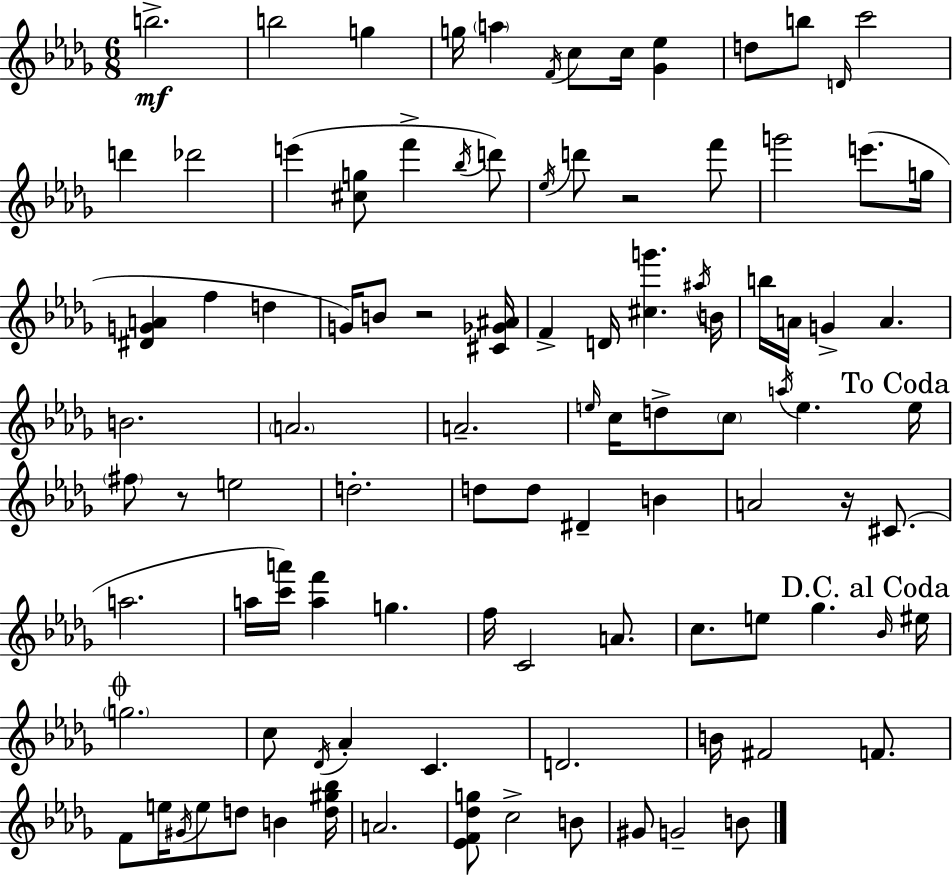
X:1
T:
M:6/8
L:1/8
K:Bbm
!mf!!accent!=b6 | =b4 =g2 | =g/2 =a2 {/F/2} c c/2 [_Ge]2 | =d =b {=D/2} c'4 |
=d'2 _d'4 | (=e'2 [^c=g] !accent!f'2 {/b/2} =d') | {/e/2} =d' z4 f' | =g'4 (=e'3/2 =g/2 |
[^D=G=A]2 f2 =d2 | =G/2) =B z4 [^C_G^A]/2 | !accent!F2 =D/2 [^c=g']3 {/^a/2} =B/2 | =b/2 =A/2 !accent!=G2 =A3 |
=B6 | =A6 | !tenuto!=A6 | {=e/2} c/2 !accent!=d c {/=a/2} =e3 =e/2 "^To Coda"|
^f z =e4 | .=d6 | =d =d !tenuto!^D2 =B2 | =A4 z/2 (^C3/2 |
=a6 | =a/2 [c'=a']/2) [=af']2 =g3 | f/2 C4 =A3/2 | c3/2 =e g3 {B/2} ^e/2 "^D.C. al Coda"|
!coda!=g6 | c {/D/2} .A2 C3 | =D6 | =B/2 ^F4 =F3/2 |
F =e/2 {/^G/2} =e =d =B2 [=d^g_b]/2 | =A6 | [EFd=g] !accent!c4 =B | ^G !tenuto!=G4 =B |]